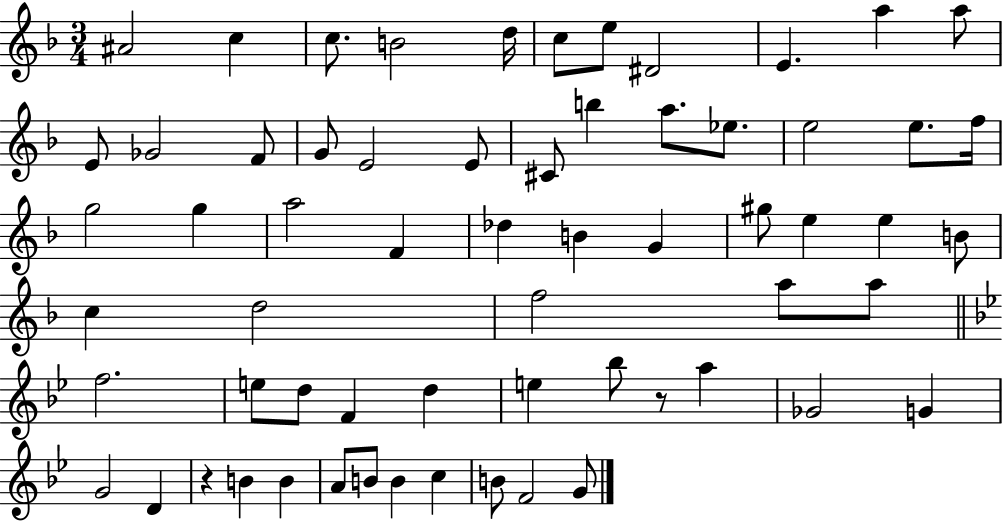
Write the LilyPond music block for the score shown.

{
  \clef treble
  \numericTimeSignature
  \time 3/4
  \key f \major
  ais'2 c''4 | c''8. b'2 d''16 | c''8 e''8 dis'2 | e'4. a''4 a''8 | \break e'8 ges'2 f'8 | g'8 e'2 e'8 | cis'8 b''4 a''8. ees''8. | e''2 e''8. f''16 | \break g''2 g''4 | a''2 f'4 | des''4 b'4 g'4 | gis''8 e''4 e''4 b'8 | \break c''4 d''2 | f''2 a''8 a''8 | \bar "||" \break \key g \minor f''2. | e''8 d''8 f'4 d''4 | e''4 bes''8 r8 a''4 | ges'2 g'4 | \break g'2 d'4 | r4 b'4 b'4 | a'8 b'8 b'4 c''4 | b'8 f'2 g'8 | \break \bar "|."
}